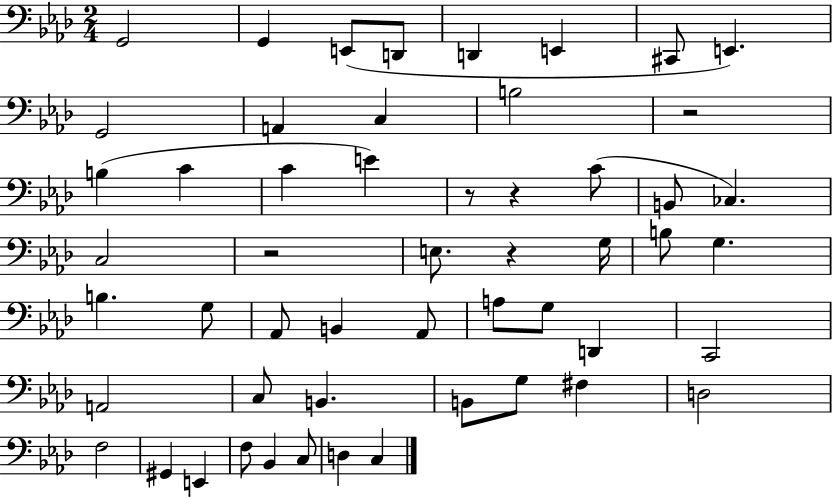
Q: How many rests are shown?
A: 5